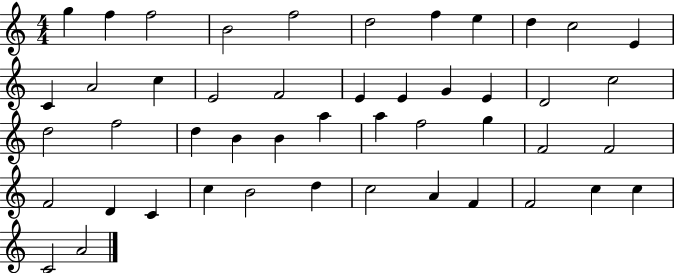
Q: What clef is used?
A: treble